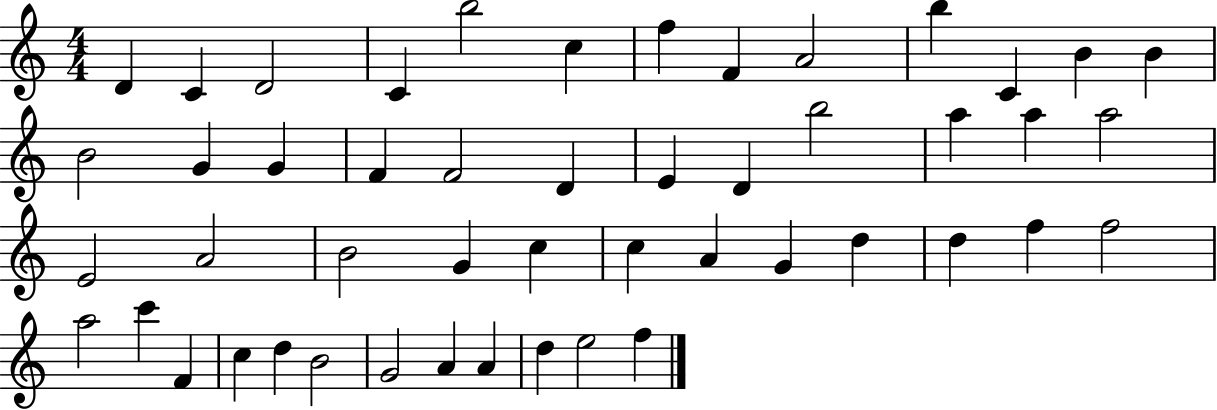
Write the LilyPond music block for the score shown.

{
  \clef treble
  \numericTimeSignature
  \time 4/4
  \key c \major
  d'4 c'4 d'2 | c'4 b''2 c''4 | f''4 f'4 a'2 | b''4 c'4 b'4 b'4 | \break b'2 g'4 g'4 | f'4 f'2 d'4 | e'4 d'4 b''2 | a''4 a''4 a''2 | \break e'2 a'2 | b'2 g'4 c''4 | c''4 a'4 g'4 d''4 | d''4 f''4 f''2 | \break a''2 c'''4 f'4 | c''4 d''4 b'2 | g'2 a'4 a'4 | d''4 e''2 f''4 | \break \bar "|."
}